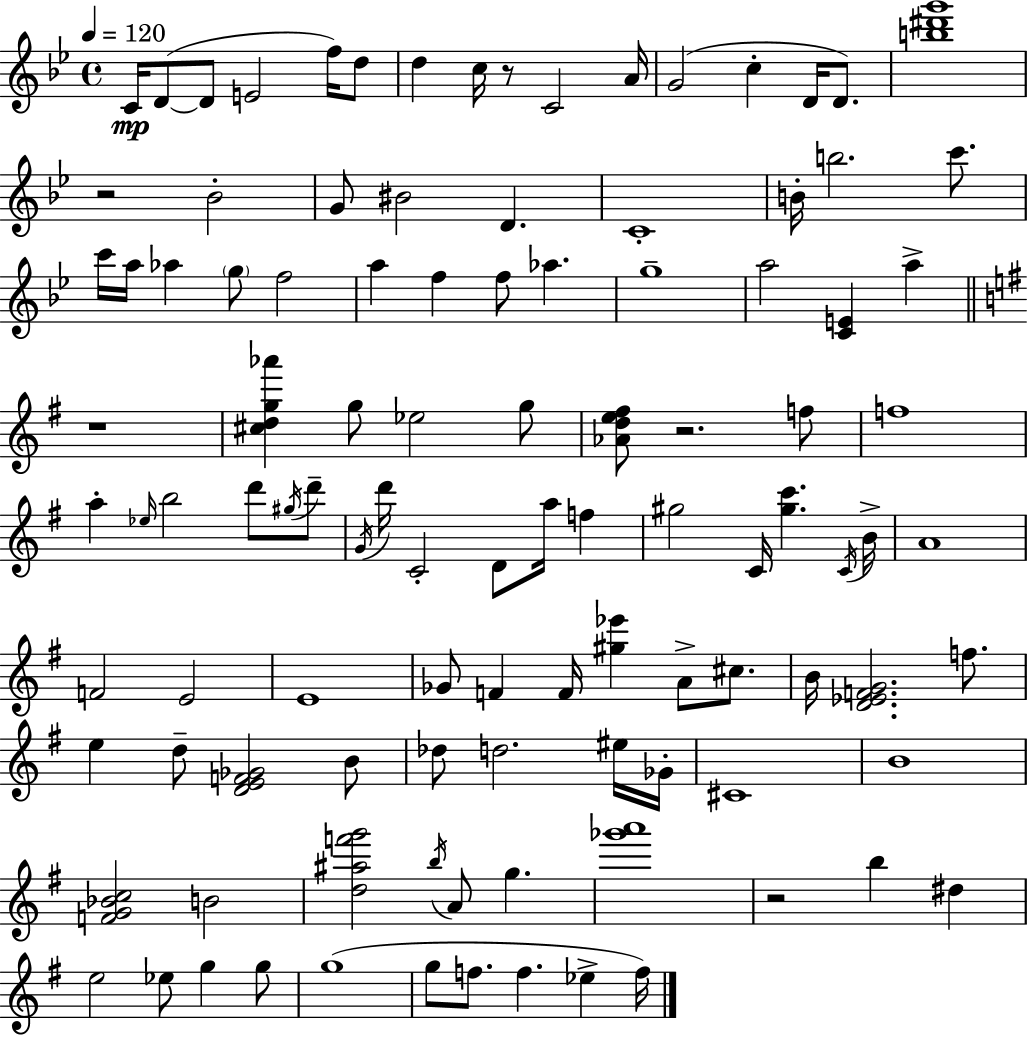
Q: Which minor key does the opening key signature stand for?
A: G minor